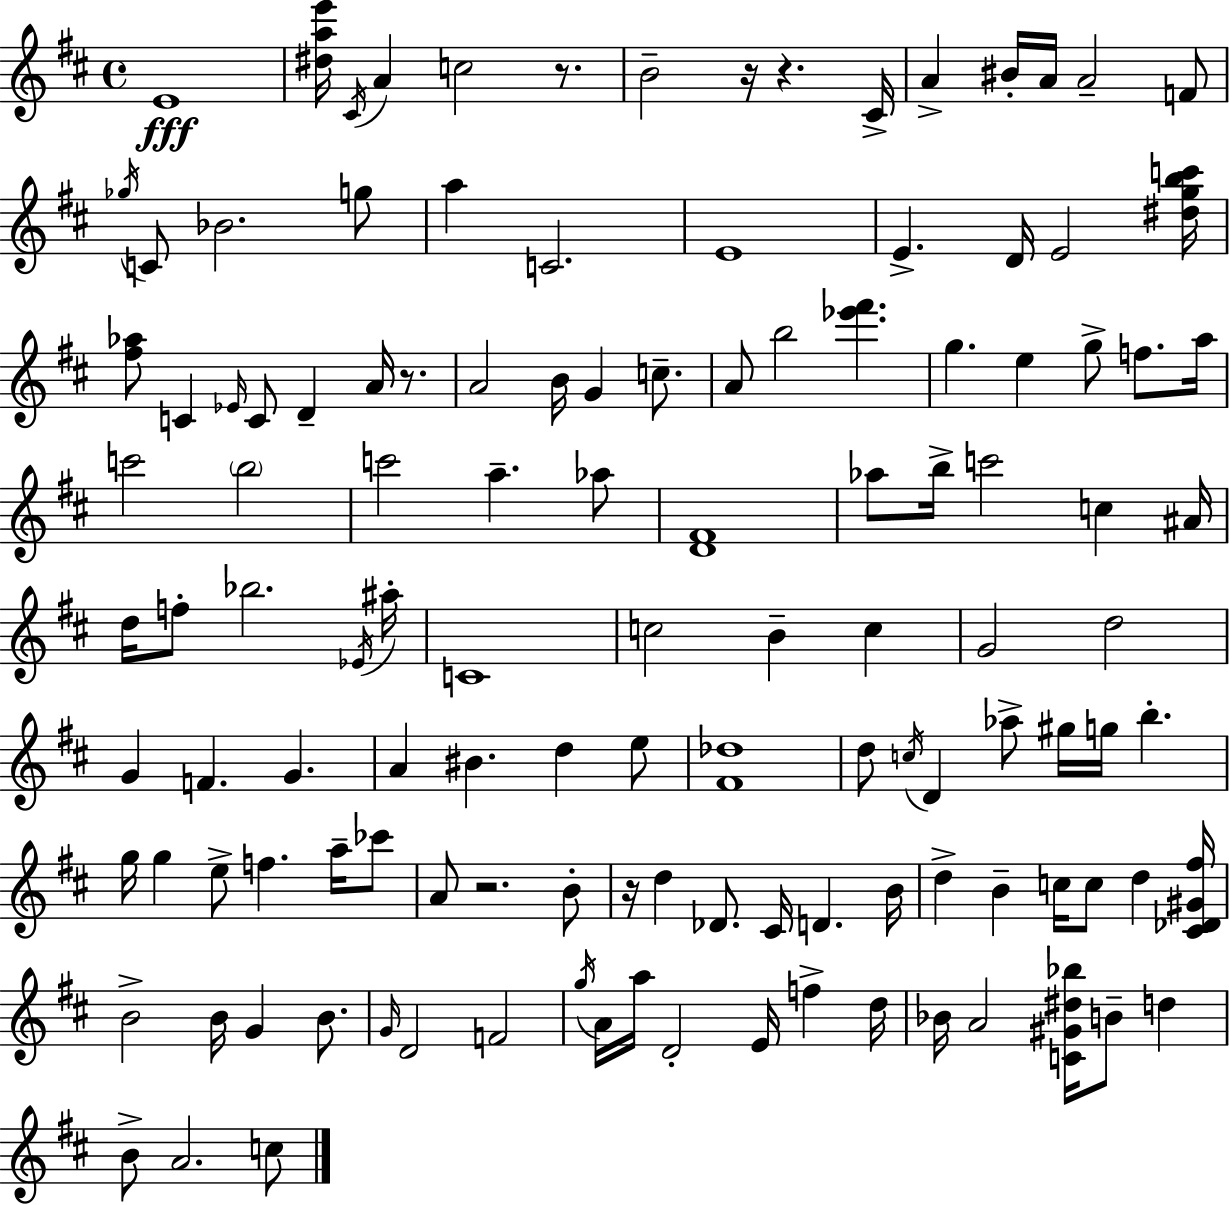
X:1
T:
M:C
L:1/8
K:D
!fff!E8 | [^dae']/2 {/C/2} A2 =c4 z3/2 | !tenuto!B4 z/2 z3 !accent!C/2 | !accent!A2 .^B/2 A/2 !tenuto!A4 =F |
{/_g/2} =C _B6 =g | a2 =C6 | E8 | !accent!E3 D/2 E4 [^dgb=c']/2 |
[f_a] =C2 {_E/2} =C !tenuto!D2 =A/2 z3/2 | A4 B/2 G2 !tenuto!=c3/2 | A b4 [_e'f']3 | g3 e2 !accent!g =f3/2 a/2 |
=c'4 b4 | =c'4 !tenuto!a3 _a | [DF]8 | _a !accent!b/2 =c'4 =c2 ^A/2 |
d/2 .=f _b6 {/_E/2} .^a/2 | =C8 | =c4 !tenuto!B2 =c2 | G4 d4 |
G2 =F3 G3 | A2 ^B3 d2 e | [F_d]8 | d {/=c/2} D2 !accent!_a ^g/2 =g/2 .b3 |
g/2 g2 !accent!e =f3 !tenuto!a/2 _c' | A z6 .B | z/2 d2 _D3/2 C/2 =D3 B/2 | !accent!d2 !tenuto!B2 =c/2 =c d2 [^C_D^Gf]/2 |
!accent!B4 B/2 G2 B3/2 | {G/2} D4 =F4 | {/g/2} A/2 a/2 .D4 E/2 !accent!=f2 d/2 | _B/2 A4 [=C^G^d_b]/2 !tenuto!=B =d2 |
!accent!B A6 =c |]